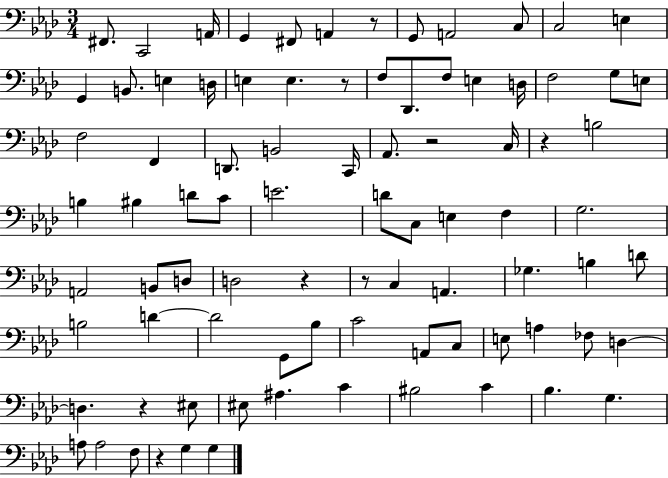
F#2/e. C2/h A2/s G2/q F#2/e A2/q R/e G2/e A2/h C3/e C3/h E3/q G2/q B2/e. E3/q D3/s E3/q E3/q. R/e F3/e Db2/e. F3/e E3/q D3/s F3/h G3/e E3/e F3/h F2/q D2/e. B2/h C2/s Ab2/e. R/h C3/s R/q B3/h B3/q B#3/q D4/e C4/e E4/h. D4/e C3/e E3/q F3/q G3/h. A2/h B2/e D3/e D3/h R/q R/e C3/q A2/q. Gb3/q. B3/q D4/e B3/h D4/q D4/h G2/e Bb3/e C4/h A2/e C3/e E3/e A3/q Fb3/e D3/q D3/q. R/q E#3/e E#3/e A#3/q. C4/q B#3/h C4/q Bb3/q. G3/q. A3/e A3/h F3/e R/q G3/q G3/q